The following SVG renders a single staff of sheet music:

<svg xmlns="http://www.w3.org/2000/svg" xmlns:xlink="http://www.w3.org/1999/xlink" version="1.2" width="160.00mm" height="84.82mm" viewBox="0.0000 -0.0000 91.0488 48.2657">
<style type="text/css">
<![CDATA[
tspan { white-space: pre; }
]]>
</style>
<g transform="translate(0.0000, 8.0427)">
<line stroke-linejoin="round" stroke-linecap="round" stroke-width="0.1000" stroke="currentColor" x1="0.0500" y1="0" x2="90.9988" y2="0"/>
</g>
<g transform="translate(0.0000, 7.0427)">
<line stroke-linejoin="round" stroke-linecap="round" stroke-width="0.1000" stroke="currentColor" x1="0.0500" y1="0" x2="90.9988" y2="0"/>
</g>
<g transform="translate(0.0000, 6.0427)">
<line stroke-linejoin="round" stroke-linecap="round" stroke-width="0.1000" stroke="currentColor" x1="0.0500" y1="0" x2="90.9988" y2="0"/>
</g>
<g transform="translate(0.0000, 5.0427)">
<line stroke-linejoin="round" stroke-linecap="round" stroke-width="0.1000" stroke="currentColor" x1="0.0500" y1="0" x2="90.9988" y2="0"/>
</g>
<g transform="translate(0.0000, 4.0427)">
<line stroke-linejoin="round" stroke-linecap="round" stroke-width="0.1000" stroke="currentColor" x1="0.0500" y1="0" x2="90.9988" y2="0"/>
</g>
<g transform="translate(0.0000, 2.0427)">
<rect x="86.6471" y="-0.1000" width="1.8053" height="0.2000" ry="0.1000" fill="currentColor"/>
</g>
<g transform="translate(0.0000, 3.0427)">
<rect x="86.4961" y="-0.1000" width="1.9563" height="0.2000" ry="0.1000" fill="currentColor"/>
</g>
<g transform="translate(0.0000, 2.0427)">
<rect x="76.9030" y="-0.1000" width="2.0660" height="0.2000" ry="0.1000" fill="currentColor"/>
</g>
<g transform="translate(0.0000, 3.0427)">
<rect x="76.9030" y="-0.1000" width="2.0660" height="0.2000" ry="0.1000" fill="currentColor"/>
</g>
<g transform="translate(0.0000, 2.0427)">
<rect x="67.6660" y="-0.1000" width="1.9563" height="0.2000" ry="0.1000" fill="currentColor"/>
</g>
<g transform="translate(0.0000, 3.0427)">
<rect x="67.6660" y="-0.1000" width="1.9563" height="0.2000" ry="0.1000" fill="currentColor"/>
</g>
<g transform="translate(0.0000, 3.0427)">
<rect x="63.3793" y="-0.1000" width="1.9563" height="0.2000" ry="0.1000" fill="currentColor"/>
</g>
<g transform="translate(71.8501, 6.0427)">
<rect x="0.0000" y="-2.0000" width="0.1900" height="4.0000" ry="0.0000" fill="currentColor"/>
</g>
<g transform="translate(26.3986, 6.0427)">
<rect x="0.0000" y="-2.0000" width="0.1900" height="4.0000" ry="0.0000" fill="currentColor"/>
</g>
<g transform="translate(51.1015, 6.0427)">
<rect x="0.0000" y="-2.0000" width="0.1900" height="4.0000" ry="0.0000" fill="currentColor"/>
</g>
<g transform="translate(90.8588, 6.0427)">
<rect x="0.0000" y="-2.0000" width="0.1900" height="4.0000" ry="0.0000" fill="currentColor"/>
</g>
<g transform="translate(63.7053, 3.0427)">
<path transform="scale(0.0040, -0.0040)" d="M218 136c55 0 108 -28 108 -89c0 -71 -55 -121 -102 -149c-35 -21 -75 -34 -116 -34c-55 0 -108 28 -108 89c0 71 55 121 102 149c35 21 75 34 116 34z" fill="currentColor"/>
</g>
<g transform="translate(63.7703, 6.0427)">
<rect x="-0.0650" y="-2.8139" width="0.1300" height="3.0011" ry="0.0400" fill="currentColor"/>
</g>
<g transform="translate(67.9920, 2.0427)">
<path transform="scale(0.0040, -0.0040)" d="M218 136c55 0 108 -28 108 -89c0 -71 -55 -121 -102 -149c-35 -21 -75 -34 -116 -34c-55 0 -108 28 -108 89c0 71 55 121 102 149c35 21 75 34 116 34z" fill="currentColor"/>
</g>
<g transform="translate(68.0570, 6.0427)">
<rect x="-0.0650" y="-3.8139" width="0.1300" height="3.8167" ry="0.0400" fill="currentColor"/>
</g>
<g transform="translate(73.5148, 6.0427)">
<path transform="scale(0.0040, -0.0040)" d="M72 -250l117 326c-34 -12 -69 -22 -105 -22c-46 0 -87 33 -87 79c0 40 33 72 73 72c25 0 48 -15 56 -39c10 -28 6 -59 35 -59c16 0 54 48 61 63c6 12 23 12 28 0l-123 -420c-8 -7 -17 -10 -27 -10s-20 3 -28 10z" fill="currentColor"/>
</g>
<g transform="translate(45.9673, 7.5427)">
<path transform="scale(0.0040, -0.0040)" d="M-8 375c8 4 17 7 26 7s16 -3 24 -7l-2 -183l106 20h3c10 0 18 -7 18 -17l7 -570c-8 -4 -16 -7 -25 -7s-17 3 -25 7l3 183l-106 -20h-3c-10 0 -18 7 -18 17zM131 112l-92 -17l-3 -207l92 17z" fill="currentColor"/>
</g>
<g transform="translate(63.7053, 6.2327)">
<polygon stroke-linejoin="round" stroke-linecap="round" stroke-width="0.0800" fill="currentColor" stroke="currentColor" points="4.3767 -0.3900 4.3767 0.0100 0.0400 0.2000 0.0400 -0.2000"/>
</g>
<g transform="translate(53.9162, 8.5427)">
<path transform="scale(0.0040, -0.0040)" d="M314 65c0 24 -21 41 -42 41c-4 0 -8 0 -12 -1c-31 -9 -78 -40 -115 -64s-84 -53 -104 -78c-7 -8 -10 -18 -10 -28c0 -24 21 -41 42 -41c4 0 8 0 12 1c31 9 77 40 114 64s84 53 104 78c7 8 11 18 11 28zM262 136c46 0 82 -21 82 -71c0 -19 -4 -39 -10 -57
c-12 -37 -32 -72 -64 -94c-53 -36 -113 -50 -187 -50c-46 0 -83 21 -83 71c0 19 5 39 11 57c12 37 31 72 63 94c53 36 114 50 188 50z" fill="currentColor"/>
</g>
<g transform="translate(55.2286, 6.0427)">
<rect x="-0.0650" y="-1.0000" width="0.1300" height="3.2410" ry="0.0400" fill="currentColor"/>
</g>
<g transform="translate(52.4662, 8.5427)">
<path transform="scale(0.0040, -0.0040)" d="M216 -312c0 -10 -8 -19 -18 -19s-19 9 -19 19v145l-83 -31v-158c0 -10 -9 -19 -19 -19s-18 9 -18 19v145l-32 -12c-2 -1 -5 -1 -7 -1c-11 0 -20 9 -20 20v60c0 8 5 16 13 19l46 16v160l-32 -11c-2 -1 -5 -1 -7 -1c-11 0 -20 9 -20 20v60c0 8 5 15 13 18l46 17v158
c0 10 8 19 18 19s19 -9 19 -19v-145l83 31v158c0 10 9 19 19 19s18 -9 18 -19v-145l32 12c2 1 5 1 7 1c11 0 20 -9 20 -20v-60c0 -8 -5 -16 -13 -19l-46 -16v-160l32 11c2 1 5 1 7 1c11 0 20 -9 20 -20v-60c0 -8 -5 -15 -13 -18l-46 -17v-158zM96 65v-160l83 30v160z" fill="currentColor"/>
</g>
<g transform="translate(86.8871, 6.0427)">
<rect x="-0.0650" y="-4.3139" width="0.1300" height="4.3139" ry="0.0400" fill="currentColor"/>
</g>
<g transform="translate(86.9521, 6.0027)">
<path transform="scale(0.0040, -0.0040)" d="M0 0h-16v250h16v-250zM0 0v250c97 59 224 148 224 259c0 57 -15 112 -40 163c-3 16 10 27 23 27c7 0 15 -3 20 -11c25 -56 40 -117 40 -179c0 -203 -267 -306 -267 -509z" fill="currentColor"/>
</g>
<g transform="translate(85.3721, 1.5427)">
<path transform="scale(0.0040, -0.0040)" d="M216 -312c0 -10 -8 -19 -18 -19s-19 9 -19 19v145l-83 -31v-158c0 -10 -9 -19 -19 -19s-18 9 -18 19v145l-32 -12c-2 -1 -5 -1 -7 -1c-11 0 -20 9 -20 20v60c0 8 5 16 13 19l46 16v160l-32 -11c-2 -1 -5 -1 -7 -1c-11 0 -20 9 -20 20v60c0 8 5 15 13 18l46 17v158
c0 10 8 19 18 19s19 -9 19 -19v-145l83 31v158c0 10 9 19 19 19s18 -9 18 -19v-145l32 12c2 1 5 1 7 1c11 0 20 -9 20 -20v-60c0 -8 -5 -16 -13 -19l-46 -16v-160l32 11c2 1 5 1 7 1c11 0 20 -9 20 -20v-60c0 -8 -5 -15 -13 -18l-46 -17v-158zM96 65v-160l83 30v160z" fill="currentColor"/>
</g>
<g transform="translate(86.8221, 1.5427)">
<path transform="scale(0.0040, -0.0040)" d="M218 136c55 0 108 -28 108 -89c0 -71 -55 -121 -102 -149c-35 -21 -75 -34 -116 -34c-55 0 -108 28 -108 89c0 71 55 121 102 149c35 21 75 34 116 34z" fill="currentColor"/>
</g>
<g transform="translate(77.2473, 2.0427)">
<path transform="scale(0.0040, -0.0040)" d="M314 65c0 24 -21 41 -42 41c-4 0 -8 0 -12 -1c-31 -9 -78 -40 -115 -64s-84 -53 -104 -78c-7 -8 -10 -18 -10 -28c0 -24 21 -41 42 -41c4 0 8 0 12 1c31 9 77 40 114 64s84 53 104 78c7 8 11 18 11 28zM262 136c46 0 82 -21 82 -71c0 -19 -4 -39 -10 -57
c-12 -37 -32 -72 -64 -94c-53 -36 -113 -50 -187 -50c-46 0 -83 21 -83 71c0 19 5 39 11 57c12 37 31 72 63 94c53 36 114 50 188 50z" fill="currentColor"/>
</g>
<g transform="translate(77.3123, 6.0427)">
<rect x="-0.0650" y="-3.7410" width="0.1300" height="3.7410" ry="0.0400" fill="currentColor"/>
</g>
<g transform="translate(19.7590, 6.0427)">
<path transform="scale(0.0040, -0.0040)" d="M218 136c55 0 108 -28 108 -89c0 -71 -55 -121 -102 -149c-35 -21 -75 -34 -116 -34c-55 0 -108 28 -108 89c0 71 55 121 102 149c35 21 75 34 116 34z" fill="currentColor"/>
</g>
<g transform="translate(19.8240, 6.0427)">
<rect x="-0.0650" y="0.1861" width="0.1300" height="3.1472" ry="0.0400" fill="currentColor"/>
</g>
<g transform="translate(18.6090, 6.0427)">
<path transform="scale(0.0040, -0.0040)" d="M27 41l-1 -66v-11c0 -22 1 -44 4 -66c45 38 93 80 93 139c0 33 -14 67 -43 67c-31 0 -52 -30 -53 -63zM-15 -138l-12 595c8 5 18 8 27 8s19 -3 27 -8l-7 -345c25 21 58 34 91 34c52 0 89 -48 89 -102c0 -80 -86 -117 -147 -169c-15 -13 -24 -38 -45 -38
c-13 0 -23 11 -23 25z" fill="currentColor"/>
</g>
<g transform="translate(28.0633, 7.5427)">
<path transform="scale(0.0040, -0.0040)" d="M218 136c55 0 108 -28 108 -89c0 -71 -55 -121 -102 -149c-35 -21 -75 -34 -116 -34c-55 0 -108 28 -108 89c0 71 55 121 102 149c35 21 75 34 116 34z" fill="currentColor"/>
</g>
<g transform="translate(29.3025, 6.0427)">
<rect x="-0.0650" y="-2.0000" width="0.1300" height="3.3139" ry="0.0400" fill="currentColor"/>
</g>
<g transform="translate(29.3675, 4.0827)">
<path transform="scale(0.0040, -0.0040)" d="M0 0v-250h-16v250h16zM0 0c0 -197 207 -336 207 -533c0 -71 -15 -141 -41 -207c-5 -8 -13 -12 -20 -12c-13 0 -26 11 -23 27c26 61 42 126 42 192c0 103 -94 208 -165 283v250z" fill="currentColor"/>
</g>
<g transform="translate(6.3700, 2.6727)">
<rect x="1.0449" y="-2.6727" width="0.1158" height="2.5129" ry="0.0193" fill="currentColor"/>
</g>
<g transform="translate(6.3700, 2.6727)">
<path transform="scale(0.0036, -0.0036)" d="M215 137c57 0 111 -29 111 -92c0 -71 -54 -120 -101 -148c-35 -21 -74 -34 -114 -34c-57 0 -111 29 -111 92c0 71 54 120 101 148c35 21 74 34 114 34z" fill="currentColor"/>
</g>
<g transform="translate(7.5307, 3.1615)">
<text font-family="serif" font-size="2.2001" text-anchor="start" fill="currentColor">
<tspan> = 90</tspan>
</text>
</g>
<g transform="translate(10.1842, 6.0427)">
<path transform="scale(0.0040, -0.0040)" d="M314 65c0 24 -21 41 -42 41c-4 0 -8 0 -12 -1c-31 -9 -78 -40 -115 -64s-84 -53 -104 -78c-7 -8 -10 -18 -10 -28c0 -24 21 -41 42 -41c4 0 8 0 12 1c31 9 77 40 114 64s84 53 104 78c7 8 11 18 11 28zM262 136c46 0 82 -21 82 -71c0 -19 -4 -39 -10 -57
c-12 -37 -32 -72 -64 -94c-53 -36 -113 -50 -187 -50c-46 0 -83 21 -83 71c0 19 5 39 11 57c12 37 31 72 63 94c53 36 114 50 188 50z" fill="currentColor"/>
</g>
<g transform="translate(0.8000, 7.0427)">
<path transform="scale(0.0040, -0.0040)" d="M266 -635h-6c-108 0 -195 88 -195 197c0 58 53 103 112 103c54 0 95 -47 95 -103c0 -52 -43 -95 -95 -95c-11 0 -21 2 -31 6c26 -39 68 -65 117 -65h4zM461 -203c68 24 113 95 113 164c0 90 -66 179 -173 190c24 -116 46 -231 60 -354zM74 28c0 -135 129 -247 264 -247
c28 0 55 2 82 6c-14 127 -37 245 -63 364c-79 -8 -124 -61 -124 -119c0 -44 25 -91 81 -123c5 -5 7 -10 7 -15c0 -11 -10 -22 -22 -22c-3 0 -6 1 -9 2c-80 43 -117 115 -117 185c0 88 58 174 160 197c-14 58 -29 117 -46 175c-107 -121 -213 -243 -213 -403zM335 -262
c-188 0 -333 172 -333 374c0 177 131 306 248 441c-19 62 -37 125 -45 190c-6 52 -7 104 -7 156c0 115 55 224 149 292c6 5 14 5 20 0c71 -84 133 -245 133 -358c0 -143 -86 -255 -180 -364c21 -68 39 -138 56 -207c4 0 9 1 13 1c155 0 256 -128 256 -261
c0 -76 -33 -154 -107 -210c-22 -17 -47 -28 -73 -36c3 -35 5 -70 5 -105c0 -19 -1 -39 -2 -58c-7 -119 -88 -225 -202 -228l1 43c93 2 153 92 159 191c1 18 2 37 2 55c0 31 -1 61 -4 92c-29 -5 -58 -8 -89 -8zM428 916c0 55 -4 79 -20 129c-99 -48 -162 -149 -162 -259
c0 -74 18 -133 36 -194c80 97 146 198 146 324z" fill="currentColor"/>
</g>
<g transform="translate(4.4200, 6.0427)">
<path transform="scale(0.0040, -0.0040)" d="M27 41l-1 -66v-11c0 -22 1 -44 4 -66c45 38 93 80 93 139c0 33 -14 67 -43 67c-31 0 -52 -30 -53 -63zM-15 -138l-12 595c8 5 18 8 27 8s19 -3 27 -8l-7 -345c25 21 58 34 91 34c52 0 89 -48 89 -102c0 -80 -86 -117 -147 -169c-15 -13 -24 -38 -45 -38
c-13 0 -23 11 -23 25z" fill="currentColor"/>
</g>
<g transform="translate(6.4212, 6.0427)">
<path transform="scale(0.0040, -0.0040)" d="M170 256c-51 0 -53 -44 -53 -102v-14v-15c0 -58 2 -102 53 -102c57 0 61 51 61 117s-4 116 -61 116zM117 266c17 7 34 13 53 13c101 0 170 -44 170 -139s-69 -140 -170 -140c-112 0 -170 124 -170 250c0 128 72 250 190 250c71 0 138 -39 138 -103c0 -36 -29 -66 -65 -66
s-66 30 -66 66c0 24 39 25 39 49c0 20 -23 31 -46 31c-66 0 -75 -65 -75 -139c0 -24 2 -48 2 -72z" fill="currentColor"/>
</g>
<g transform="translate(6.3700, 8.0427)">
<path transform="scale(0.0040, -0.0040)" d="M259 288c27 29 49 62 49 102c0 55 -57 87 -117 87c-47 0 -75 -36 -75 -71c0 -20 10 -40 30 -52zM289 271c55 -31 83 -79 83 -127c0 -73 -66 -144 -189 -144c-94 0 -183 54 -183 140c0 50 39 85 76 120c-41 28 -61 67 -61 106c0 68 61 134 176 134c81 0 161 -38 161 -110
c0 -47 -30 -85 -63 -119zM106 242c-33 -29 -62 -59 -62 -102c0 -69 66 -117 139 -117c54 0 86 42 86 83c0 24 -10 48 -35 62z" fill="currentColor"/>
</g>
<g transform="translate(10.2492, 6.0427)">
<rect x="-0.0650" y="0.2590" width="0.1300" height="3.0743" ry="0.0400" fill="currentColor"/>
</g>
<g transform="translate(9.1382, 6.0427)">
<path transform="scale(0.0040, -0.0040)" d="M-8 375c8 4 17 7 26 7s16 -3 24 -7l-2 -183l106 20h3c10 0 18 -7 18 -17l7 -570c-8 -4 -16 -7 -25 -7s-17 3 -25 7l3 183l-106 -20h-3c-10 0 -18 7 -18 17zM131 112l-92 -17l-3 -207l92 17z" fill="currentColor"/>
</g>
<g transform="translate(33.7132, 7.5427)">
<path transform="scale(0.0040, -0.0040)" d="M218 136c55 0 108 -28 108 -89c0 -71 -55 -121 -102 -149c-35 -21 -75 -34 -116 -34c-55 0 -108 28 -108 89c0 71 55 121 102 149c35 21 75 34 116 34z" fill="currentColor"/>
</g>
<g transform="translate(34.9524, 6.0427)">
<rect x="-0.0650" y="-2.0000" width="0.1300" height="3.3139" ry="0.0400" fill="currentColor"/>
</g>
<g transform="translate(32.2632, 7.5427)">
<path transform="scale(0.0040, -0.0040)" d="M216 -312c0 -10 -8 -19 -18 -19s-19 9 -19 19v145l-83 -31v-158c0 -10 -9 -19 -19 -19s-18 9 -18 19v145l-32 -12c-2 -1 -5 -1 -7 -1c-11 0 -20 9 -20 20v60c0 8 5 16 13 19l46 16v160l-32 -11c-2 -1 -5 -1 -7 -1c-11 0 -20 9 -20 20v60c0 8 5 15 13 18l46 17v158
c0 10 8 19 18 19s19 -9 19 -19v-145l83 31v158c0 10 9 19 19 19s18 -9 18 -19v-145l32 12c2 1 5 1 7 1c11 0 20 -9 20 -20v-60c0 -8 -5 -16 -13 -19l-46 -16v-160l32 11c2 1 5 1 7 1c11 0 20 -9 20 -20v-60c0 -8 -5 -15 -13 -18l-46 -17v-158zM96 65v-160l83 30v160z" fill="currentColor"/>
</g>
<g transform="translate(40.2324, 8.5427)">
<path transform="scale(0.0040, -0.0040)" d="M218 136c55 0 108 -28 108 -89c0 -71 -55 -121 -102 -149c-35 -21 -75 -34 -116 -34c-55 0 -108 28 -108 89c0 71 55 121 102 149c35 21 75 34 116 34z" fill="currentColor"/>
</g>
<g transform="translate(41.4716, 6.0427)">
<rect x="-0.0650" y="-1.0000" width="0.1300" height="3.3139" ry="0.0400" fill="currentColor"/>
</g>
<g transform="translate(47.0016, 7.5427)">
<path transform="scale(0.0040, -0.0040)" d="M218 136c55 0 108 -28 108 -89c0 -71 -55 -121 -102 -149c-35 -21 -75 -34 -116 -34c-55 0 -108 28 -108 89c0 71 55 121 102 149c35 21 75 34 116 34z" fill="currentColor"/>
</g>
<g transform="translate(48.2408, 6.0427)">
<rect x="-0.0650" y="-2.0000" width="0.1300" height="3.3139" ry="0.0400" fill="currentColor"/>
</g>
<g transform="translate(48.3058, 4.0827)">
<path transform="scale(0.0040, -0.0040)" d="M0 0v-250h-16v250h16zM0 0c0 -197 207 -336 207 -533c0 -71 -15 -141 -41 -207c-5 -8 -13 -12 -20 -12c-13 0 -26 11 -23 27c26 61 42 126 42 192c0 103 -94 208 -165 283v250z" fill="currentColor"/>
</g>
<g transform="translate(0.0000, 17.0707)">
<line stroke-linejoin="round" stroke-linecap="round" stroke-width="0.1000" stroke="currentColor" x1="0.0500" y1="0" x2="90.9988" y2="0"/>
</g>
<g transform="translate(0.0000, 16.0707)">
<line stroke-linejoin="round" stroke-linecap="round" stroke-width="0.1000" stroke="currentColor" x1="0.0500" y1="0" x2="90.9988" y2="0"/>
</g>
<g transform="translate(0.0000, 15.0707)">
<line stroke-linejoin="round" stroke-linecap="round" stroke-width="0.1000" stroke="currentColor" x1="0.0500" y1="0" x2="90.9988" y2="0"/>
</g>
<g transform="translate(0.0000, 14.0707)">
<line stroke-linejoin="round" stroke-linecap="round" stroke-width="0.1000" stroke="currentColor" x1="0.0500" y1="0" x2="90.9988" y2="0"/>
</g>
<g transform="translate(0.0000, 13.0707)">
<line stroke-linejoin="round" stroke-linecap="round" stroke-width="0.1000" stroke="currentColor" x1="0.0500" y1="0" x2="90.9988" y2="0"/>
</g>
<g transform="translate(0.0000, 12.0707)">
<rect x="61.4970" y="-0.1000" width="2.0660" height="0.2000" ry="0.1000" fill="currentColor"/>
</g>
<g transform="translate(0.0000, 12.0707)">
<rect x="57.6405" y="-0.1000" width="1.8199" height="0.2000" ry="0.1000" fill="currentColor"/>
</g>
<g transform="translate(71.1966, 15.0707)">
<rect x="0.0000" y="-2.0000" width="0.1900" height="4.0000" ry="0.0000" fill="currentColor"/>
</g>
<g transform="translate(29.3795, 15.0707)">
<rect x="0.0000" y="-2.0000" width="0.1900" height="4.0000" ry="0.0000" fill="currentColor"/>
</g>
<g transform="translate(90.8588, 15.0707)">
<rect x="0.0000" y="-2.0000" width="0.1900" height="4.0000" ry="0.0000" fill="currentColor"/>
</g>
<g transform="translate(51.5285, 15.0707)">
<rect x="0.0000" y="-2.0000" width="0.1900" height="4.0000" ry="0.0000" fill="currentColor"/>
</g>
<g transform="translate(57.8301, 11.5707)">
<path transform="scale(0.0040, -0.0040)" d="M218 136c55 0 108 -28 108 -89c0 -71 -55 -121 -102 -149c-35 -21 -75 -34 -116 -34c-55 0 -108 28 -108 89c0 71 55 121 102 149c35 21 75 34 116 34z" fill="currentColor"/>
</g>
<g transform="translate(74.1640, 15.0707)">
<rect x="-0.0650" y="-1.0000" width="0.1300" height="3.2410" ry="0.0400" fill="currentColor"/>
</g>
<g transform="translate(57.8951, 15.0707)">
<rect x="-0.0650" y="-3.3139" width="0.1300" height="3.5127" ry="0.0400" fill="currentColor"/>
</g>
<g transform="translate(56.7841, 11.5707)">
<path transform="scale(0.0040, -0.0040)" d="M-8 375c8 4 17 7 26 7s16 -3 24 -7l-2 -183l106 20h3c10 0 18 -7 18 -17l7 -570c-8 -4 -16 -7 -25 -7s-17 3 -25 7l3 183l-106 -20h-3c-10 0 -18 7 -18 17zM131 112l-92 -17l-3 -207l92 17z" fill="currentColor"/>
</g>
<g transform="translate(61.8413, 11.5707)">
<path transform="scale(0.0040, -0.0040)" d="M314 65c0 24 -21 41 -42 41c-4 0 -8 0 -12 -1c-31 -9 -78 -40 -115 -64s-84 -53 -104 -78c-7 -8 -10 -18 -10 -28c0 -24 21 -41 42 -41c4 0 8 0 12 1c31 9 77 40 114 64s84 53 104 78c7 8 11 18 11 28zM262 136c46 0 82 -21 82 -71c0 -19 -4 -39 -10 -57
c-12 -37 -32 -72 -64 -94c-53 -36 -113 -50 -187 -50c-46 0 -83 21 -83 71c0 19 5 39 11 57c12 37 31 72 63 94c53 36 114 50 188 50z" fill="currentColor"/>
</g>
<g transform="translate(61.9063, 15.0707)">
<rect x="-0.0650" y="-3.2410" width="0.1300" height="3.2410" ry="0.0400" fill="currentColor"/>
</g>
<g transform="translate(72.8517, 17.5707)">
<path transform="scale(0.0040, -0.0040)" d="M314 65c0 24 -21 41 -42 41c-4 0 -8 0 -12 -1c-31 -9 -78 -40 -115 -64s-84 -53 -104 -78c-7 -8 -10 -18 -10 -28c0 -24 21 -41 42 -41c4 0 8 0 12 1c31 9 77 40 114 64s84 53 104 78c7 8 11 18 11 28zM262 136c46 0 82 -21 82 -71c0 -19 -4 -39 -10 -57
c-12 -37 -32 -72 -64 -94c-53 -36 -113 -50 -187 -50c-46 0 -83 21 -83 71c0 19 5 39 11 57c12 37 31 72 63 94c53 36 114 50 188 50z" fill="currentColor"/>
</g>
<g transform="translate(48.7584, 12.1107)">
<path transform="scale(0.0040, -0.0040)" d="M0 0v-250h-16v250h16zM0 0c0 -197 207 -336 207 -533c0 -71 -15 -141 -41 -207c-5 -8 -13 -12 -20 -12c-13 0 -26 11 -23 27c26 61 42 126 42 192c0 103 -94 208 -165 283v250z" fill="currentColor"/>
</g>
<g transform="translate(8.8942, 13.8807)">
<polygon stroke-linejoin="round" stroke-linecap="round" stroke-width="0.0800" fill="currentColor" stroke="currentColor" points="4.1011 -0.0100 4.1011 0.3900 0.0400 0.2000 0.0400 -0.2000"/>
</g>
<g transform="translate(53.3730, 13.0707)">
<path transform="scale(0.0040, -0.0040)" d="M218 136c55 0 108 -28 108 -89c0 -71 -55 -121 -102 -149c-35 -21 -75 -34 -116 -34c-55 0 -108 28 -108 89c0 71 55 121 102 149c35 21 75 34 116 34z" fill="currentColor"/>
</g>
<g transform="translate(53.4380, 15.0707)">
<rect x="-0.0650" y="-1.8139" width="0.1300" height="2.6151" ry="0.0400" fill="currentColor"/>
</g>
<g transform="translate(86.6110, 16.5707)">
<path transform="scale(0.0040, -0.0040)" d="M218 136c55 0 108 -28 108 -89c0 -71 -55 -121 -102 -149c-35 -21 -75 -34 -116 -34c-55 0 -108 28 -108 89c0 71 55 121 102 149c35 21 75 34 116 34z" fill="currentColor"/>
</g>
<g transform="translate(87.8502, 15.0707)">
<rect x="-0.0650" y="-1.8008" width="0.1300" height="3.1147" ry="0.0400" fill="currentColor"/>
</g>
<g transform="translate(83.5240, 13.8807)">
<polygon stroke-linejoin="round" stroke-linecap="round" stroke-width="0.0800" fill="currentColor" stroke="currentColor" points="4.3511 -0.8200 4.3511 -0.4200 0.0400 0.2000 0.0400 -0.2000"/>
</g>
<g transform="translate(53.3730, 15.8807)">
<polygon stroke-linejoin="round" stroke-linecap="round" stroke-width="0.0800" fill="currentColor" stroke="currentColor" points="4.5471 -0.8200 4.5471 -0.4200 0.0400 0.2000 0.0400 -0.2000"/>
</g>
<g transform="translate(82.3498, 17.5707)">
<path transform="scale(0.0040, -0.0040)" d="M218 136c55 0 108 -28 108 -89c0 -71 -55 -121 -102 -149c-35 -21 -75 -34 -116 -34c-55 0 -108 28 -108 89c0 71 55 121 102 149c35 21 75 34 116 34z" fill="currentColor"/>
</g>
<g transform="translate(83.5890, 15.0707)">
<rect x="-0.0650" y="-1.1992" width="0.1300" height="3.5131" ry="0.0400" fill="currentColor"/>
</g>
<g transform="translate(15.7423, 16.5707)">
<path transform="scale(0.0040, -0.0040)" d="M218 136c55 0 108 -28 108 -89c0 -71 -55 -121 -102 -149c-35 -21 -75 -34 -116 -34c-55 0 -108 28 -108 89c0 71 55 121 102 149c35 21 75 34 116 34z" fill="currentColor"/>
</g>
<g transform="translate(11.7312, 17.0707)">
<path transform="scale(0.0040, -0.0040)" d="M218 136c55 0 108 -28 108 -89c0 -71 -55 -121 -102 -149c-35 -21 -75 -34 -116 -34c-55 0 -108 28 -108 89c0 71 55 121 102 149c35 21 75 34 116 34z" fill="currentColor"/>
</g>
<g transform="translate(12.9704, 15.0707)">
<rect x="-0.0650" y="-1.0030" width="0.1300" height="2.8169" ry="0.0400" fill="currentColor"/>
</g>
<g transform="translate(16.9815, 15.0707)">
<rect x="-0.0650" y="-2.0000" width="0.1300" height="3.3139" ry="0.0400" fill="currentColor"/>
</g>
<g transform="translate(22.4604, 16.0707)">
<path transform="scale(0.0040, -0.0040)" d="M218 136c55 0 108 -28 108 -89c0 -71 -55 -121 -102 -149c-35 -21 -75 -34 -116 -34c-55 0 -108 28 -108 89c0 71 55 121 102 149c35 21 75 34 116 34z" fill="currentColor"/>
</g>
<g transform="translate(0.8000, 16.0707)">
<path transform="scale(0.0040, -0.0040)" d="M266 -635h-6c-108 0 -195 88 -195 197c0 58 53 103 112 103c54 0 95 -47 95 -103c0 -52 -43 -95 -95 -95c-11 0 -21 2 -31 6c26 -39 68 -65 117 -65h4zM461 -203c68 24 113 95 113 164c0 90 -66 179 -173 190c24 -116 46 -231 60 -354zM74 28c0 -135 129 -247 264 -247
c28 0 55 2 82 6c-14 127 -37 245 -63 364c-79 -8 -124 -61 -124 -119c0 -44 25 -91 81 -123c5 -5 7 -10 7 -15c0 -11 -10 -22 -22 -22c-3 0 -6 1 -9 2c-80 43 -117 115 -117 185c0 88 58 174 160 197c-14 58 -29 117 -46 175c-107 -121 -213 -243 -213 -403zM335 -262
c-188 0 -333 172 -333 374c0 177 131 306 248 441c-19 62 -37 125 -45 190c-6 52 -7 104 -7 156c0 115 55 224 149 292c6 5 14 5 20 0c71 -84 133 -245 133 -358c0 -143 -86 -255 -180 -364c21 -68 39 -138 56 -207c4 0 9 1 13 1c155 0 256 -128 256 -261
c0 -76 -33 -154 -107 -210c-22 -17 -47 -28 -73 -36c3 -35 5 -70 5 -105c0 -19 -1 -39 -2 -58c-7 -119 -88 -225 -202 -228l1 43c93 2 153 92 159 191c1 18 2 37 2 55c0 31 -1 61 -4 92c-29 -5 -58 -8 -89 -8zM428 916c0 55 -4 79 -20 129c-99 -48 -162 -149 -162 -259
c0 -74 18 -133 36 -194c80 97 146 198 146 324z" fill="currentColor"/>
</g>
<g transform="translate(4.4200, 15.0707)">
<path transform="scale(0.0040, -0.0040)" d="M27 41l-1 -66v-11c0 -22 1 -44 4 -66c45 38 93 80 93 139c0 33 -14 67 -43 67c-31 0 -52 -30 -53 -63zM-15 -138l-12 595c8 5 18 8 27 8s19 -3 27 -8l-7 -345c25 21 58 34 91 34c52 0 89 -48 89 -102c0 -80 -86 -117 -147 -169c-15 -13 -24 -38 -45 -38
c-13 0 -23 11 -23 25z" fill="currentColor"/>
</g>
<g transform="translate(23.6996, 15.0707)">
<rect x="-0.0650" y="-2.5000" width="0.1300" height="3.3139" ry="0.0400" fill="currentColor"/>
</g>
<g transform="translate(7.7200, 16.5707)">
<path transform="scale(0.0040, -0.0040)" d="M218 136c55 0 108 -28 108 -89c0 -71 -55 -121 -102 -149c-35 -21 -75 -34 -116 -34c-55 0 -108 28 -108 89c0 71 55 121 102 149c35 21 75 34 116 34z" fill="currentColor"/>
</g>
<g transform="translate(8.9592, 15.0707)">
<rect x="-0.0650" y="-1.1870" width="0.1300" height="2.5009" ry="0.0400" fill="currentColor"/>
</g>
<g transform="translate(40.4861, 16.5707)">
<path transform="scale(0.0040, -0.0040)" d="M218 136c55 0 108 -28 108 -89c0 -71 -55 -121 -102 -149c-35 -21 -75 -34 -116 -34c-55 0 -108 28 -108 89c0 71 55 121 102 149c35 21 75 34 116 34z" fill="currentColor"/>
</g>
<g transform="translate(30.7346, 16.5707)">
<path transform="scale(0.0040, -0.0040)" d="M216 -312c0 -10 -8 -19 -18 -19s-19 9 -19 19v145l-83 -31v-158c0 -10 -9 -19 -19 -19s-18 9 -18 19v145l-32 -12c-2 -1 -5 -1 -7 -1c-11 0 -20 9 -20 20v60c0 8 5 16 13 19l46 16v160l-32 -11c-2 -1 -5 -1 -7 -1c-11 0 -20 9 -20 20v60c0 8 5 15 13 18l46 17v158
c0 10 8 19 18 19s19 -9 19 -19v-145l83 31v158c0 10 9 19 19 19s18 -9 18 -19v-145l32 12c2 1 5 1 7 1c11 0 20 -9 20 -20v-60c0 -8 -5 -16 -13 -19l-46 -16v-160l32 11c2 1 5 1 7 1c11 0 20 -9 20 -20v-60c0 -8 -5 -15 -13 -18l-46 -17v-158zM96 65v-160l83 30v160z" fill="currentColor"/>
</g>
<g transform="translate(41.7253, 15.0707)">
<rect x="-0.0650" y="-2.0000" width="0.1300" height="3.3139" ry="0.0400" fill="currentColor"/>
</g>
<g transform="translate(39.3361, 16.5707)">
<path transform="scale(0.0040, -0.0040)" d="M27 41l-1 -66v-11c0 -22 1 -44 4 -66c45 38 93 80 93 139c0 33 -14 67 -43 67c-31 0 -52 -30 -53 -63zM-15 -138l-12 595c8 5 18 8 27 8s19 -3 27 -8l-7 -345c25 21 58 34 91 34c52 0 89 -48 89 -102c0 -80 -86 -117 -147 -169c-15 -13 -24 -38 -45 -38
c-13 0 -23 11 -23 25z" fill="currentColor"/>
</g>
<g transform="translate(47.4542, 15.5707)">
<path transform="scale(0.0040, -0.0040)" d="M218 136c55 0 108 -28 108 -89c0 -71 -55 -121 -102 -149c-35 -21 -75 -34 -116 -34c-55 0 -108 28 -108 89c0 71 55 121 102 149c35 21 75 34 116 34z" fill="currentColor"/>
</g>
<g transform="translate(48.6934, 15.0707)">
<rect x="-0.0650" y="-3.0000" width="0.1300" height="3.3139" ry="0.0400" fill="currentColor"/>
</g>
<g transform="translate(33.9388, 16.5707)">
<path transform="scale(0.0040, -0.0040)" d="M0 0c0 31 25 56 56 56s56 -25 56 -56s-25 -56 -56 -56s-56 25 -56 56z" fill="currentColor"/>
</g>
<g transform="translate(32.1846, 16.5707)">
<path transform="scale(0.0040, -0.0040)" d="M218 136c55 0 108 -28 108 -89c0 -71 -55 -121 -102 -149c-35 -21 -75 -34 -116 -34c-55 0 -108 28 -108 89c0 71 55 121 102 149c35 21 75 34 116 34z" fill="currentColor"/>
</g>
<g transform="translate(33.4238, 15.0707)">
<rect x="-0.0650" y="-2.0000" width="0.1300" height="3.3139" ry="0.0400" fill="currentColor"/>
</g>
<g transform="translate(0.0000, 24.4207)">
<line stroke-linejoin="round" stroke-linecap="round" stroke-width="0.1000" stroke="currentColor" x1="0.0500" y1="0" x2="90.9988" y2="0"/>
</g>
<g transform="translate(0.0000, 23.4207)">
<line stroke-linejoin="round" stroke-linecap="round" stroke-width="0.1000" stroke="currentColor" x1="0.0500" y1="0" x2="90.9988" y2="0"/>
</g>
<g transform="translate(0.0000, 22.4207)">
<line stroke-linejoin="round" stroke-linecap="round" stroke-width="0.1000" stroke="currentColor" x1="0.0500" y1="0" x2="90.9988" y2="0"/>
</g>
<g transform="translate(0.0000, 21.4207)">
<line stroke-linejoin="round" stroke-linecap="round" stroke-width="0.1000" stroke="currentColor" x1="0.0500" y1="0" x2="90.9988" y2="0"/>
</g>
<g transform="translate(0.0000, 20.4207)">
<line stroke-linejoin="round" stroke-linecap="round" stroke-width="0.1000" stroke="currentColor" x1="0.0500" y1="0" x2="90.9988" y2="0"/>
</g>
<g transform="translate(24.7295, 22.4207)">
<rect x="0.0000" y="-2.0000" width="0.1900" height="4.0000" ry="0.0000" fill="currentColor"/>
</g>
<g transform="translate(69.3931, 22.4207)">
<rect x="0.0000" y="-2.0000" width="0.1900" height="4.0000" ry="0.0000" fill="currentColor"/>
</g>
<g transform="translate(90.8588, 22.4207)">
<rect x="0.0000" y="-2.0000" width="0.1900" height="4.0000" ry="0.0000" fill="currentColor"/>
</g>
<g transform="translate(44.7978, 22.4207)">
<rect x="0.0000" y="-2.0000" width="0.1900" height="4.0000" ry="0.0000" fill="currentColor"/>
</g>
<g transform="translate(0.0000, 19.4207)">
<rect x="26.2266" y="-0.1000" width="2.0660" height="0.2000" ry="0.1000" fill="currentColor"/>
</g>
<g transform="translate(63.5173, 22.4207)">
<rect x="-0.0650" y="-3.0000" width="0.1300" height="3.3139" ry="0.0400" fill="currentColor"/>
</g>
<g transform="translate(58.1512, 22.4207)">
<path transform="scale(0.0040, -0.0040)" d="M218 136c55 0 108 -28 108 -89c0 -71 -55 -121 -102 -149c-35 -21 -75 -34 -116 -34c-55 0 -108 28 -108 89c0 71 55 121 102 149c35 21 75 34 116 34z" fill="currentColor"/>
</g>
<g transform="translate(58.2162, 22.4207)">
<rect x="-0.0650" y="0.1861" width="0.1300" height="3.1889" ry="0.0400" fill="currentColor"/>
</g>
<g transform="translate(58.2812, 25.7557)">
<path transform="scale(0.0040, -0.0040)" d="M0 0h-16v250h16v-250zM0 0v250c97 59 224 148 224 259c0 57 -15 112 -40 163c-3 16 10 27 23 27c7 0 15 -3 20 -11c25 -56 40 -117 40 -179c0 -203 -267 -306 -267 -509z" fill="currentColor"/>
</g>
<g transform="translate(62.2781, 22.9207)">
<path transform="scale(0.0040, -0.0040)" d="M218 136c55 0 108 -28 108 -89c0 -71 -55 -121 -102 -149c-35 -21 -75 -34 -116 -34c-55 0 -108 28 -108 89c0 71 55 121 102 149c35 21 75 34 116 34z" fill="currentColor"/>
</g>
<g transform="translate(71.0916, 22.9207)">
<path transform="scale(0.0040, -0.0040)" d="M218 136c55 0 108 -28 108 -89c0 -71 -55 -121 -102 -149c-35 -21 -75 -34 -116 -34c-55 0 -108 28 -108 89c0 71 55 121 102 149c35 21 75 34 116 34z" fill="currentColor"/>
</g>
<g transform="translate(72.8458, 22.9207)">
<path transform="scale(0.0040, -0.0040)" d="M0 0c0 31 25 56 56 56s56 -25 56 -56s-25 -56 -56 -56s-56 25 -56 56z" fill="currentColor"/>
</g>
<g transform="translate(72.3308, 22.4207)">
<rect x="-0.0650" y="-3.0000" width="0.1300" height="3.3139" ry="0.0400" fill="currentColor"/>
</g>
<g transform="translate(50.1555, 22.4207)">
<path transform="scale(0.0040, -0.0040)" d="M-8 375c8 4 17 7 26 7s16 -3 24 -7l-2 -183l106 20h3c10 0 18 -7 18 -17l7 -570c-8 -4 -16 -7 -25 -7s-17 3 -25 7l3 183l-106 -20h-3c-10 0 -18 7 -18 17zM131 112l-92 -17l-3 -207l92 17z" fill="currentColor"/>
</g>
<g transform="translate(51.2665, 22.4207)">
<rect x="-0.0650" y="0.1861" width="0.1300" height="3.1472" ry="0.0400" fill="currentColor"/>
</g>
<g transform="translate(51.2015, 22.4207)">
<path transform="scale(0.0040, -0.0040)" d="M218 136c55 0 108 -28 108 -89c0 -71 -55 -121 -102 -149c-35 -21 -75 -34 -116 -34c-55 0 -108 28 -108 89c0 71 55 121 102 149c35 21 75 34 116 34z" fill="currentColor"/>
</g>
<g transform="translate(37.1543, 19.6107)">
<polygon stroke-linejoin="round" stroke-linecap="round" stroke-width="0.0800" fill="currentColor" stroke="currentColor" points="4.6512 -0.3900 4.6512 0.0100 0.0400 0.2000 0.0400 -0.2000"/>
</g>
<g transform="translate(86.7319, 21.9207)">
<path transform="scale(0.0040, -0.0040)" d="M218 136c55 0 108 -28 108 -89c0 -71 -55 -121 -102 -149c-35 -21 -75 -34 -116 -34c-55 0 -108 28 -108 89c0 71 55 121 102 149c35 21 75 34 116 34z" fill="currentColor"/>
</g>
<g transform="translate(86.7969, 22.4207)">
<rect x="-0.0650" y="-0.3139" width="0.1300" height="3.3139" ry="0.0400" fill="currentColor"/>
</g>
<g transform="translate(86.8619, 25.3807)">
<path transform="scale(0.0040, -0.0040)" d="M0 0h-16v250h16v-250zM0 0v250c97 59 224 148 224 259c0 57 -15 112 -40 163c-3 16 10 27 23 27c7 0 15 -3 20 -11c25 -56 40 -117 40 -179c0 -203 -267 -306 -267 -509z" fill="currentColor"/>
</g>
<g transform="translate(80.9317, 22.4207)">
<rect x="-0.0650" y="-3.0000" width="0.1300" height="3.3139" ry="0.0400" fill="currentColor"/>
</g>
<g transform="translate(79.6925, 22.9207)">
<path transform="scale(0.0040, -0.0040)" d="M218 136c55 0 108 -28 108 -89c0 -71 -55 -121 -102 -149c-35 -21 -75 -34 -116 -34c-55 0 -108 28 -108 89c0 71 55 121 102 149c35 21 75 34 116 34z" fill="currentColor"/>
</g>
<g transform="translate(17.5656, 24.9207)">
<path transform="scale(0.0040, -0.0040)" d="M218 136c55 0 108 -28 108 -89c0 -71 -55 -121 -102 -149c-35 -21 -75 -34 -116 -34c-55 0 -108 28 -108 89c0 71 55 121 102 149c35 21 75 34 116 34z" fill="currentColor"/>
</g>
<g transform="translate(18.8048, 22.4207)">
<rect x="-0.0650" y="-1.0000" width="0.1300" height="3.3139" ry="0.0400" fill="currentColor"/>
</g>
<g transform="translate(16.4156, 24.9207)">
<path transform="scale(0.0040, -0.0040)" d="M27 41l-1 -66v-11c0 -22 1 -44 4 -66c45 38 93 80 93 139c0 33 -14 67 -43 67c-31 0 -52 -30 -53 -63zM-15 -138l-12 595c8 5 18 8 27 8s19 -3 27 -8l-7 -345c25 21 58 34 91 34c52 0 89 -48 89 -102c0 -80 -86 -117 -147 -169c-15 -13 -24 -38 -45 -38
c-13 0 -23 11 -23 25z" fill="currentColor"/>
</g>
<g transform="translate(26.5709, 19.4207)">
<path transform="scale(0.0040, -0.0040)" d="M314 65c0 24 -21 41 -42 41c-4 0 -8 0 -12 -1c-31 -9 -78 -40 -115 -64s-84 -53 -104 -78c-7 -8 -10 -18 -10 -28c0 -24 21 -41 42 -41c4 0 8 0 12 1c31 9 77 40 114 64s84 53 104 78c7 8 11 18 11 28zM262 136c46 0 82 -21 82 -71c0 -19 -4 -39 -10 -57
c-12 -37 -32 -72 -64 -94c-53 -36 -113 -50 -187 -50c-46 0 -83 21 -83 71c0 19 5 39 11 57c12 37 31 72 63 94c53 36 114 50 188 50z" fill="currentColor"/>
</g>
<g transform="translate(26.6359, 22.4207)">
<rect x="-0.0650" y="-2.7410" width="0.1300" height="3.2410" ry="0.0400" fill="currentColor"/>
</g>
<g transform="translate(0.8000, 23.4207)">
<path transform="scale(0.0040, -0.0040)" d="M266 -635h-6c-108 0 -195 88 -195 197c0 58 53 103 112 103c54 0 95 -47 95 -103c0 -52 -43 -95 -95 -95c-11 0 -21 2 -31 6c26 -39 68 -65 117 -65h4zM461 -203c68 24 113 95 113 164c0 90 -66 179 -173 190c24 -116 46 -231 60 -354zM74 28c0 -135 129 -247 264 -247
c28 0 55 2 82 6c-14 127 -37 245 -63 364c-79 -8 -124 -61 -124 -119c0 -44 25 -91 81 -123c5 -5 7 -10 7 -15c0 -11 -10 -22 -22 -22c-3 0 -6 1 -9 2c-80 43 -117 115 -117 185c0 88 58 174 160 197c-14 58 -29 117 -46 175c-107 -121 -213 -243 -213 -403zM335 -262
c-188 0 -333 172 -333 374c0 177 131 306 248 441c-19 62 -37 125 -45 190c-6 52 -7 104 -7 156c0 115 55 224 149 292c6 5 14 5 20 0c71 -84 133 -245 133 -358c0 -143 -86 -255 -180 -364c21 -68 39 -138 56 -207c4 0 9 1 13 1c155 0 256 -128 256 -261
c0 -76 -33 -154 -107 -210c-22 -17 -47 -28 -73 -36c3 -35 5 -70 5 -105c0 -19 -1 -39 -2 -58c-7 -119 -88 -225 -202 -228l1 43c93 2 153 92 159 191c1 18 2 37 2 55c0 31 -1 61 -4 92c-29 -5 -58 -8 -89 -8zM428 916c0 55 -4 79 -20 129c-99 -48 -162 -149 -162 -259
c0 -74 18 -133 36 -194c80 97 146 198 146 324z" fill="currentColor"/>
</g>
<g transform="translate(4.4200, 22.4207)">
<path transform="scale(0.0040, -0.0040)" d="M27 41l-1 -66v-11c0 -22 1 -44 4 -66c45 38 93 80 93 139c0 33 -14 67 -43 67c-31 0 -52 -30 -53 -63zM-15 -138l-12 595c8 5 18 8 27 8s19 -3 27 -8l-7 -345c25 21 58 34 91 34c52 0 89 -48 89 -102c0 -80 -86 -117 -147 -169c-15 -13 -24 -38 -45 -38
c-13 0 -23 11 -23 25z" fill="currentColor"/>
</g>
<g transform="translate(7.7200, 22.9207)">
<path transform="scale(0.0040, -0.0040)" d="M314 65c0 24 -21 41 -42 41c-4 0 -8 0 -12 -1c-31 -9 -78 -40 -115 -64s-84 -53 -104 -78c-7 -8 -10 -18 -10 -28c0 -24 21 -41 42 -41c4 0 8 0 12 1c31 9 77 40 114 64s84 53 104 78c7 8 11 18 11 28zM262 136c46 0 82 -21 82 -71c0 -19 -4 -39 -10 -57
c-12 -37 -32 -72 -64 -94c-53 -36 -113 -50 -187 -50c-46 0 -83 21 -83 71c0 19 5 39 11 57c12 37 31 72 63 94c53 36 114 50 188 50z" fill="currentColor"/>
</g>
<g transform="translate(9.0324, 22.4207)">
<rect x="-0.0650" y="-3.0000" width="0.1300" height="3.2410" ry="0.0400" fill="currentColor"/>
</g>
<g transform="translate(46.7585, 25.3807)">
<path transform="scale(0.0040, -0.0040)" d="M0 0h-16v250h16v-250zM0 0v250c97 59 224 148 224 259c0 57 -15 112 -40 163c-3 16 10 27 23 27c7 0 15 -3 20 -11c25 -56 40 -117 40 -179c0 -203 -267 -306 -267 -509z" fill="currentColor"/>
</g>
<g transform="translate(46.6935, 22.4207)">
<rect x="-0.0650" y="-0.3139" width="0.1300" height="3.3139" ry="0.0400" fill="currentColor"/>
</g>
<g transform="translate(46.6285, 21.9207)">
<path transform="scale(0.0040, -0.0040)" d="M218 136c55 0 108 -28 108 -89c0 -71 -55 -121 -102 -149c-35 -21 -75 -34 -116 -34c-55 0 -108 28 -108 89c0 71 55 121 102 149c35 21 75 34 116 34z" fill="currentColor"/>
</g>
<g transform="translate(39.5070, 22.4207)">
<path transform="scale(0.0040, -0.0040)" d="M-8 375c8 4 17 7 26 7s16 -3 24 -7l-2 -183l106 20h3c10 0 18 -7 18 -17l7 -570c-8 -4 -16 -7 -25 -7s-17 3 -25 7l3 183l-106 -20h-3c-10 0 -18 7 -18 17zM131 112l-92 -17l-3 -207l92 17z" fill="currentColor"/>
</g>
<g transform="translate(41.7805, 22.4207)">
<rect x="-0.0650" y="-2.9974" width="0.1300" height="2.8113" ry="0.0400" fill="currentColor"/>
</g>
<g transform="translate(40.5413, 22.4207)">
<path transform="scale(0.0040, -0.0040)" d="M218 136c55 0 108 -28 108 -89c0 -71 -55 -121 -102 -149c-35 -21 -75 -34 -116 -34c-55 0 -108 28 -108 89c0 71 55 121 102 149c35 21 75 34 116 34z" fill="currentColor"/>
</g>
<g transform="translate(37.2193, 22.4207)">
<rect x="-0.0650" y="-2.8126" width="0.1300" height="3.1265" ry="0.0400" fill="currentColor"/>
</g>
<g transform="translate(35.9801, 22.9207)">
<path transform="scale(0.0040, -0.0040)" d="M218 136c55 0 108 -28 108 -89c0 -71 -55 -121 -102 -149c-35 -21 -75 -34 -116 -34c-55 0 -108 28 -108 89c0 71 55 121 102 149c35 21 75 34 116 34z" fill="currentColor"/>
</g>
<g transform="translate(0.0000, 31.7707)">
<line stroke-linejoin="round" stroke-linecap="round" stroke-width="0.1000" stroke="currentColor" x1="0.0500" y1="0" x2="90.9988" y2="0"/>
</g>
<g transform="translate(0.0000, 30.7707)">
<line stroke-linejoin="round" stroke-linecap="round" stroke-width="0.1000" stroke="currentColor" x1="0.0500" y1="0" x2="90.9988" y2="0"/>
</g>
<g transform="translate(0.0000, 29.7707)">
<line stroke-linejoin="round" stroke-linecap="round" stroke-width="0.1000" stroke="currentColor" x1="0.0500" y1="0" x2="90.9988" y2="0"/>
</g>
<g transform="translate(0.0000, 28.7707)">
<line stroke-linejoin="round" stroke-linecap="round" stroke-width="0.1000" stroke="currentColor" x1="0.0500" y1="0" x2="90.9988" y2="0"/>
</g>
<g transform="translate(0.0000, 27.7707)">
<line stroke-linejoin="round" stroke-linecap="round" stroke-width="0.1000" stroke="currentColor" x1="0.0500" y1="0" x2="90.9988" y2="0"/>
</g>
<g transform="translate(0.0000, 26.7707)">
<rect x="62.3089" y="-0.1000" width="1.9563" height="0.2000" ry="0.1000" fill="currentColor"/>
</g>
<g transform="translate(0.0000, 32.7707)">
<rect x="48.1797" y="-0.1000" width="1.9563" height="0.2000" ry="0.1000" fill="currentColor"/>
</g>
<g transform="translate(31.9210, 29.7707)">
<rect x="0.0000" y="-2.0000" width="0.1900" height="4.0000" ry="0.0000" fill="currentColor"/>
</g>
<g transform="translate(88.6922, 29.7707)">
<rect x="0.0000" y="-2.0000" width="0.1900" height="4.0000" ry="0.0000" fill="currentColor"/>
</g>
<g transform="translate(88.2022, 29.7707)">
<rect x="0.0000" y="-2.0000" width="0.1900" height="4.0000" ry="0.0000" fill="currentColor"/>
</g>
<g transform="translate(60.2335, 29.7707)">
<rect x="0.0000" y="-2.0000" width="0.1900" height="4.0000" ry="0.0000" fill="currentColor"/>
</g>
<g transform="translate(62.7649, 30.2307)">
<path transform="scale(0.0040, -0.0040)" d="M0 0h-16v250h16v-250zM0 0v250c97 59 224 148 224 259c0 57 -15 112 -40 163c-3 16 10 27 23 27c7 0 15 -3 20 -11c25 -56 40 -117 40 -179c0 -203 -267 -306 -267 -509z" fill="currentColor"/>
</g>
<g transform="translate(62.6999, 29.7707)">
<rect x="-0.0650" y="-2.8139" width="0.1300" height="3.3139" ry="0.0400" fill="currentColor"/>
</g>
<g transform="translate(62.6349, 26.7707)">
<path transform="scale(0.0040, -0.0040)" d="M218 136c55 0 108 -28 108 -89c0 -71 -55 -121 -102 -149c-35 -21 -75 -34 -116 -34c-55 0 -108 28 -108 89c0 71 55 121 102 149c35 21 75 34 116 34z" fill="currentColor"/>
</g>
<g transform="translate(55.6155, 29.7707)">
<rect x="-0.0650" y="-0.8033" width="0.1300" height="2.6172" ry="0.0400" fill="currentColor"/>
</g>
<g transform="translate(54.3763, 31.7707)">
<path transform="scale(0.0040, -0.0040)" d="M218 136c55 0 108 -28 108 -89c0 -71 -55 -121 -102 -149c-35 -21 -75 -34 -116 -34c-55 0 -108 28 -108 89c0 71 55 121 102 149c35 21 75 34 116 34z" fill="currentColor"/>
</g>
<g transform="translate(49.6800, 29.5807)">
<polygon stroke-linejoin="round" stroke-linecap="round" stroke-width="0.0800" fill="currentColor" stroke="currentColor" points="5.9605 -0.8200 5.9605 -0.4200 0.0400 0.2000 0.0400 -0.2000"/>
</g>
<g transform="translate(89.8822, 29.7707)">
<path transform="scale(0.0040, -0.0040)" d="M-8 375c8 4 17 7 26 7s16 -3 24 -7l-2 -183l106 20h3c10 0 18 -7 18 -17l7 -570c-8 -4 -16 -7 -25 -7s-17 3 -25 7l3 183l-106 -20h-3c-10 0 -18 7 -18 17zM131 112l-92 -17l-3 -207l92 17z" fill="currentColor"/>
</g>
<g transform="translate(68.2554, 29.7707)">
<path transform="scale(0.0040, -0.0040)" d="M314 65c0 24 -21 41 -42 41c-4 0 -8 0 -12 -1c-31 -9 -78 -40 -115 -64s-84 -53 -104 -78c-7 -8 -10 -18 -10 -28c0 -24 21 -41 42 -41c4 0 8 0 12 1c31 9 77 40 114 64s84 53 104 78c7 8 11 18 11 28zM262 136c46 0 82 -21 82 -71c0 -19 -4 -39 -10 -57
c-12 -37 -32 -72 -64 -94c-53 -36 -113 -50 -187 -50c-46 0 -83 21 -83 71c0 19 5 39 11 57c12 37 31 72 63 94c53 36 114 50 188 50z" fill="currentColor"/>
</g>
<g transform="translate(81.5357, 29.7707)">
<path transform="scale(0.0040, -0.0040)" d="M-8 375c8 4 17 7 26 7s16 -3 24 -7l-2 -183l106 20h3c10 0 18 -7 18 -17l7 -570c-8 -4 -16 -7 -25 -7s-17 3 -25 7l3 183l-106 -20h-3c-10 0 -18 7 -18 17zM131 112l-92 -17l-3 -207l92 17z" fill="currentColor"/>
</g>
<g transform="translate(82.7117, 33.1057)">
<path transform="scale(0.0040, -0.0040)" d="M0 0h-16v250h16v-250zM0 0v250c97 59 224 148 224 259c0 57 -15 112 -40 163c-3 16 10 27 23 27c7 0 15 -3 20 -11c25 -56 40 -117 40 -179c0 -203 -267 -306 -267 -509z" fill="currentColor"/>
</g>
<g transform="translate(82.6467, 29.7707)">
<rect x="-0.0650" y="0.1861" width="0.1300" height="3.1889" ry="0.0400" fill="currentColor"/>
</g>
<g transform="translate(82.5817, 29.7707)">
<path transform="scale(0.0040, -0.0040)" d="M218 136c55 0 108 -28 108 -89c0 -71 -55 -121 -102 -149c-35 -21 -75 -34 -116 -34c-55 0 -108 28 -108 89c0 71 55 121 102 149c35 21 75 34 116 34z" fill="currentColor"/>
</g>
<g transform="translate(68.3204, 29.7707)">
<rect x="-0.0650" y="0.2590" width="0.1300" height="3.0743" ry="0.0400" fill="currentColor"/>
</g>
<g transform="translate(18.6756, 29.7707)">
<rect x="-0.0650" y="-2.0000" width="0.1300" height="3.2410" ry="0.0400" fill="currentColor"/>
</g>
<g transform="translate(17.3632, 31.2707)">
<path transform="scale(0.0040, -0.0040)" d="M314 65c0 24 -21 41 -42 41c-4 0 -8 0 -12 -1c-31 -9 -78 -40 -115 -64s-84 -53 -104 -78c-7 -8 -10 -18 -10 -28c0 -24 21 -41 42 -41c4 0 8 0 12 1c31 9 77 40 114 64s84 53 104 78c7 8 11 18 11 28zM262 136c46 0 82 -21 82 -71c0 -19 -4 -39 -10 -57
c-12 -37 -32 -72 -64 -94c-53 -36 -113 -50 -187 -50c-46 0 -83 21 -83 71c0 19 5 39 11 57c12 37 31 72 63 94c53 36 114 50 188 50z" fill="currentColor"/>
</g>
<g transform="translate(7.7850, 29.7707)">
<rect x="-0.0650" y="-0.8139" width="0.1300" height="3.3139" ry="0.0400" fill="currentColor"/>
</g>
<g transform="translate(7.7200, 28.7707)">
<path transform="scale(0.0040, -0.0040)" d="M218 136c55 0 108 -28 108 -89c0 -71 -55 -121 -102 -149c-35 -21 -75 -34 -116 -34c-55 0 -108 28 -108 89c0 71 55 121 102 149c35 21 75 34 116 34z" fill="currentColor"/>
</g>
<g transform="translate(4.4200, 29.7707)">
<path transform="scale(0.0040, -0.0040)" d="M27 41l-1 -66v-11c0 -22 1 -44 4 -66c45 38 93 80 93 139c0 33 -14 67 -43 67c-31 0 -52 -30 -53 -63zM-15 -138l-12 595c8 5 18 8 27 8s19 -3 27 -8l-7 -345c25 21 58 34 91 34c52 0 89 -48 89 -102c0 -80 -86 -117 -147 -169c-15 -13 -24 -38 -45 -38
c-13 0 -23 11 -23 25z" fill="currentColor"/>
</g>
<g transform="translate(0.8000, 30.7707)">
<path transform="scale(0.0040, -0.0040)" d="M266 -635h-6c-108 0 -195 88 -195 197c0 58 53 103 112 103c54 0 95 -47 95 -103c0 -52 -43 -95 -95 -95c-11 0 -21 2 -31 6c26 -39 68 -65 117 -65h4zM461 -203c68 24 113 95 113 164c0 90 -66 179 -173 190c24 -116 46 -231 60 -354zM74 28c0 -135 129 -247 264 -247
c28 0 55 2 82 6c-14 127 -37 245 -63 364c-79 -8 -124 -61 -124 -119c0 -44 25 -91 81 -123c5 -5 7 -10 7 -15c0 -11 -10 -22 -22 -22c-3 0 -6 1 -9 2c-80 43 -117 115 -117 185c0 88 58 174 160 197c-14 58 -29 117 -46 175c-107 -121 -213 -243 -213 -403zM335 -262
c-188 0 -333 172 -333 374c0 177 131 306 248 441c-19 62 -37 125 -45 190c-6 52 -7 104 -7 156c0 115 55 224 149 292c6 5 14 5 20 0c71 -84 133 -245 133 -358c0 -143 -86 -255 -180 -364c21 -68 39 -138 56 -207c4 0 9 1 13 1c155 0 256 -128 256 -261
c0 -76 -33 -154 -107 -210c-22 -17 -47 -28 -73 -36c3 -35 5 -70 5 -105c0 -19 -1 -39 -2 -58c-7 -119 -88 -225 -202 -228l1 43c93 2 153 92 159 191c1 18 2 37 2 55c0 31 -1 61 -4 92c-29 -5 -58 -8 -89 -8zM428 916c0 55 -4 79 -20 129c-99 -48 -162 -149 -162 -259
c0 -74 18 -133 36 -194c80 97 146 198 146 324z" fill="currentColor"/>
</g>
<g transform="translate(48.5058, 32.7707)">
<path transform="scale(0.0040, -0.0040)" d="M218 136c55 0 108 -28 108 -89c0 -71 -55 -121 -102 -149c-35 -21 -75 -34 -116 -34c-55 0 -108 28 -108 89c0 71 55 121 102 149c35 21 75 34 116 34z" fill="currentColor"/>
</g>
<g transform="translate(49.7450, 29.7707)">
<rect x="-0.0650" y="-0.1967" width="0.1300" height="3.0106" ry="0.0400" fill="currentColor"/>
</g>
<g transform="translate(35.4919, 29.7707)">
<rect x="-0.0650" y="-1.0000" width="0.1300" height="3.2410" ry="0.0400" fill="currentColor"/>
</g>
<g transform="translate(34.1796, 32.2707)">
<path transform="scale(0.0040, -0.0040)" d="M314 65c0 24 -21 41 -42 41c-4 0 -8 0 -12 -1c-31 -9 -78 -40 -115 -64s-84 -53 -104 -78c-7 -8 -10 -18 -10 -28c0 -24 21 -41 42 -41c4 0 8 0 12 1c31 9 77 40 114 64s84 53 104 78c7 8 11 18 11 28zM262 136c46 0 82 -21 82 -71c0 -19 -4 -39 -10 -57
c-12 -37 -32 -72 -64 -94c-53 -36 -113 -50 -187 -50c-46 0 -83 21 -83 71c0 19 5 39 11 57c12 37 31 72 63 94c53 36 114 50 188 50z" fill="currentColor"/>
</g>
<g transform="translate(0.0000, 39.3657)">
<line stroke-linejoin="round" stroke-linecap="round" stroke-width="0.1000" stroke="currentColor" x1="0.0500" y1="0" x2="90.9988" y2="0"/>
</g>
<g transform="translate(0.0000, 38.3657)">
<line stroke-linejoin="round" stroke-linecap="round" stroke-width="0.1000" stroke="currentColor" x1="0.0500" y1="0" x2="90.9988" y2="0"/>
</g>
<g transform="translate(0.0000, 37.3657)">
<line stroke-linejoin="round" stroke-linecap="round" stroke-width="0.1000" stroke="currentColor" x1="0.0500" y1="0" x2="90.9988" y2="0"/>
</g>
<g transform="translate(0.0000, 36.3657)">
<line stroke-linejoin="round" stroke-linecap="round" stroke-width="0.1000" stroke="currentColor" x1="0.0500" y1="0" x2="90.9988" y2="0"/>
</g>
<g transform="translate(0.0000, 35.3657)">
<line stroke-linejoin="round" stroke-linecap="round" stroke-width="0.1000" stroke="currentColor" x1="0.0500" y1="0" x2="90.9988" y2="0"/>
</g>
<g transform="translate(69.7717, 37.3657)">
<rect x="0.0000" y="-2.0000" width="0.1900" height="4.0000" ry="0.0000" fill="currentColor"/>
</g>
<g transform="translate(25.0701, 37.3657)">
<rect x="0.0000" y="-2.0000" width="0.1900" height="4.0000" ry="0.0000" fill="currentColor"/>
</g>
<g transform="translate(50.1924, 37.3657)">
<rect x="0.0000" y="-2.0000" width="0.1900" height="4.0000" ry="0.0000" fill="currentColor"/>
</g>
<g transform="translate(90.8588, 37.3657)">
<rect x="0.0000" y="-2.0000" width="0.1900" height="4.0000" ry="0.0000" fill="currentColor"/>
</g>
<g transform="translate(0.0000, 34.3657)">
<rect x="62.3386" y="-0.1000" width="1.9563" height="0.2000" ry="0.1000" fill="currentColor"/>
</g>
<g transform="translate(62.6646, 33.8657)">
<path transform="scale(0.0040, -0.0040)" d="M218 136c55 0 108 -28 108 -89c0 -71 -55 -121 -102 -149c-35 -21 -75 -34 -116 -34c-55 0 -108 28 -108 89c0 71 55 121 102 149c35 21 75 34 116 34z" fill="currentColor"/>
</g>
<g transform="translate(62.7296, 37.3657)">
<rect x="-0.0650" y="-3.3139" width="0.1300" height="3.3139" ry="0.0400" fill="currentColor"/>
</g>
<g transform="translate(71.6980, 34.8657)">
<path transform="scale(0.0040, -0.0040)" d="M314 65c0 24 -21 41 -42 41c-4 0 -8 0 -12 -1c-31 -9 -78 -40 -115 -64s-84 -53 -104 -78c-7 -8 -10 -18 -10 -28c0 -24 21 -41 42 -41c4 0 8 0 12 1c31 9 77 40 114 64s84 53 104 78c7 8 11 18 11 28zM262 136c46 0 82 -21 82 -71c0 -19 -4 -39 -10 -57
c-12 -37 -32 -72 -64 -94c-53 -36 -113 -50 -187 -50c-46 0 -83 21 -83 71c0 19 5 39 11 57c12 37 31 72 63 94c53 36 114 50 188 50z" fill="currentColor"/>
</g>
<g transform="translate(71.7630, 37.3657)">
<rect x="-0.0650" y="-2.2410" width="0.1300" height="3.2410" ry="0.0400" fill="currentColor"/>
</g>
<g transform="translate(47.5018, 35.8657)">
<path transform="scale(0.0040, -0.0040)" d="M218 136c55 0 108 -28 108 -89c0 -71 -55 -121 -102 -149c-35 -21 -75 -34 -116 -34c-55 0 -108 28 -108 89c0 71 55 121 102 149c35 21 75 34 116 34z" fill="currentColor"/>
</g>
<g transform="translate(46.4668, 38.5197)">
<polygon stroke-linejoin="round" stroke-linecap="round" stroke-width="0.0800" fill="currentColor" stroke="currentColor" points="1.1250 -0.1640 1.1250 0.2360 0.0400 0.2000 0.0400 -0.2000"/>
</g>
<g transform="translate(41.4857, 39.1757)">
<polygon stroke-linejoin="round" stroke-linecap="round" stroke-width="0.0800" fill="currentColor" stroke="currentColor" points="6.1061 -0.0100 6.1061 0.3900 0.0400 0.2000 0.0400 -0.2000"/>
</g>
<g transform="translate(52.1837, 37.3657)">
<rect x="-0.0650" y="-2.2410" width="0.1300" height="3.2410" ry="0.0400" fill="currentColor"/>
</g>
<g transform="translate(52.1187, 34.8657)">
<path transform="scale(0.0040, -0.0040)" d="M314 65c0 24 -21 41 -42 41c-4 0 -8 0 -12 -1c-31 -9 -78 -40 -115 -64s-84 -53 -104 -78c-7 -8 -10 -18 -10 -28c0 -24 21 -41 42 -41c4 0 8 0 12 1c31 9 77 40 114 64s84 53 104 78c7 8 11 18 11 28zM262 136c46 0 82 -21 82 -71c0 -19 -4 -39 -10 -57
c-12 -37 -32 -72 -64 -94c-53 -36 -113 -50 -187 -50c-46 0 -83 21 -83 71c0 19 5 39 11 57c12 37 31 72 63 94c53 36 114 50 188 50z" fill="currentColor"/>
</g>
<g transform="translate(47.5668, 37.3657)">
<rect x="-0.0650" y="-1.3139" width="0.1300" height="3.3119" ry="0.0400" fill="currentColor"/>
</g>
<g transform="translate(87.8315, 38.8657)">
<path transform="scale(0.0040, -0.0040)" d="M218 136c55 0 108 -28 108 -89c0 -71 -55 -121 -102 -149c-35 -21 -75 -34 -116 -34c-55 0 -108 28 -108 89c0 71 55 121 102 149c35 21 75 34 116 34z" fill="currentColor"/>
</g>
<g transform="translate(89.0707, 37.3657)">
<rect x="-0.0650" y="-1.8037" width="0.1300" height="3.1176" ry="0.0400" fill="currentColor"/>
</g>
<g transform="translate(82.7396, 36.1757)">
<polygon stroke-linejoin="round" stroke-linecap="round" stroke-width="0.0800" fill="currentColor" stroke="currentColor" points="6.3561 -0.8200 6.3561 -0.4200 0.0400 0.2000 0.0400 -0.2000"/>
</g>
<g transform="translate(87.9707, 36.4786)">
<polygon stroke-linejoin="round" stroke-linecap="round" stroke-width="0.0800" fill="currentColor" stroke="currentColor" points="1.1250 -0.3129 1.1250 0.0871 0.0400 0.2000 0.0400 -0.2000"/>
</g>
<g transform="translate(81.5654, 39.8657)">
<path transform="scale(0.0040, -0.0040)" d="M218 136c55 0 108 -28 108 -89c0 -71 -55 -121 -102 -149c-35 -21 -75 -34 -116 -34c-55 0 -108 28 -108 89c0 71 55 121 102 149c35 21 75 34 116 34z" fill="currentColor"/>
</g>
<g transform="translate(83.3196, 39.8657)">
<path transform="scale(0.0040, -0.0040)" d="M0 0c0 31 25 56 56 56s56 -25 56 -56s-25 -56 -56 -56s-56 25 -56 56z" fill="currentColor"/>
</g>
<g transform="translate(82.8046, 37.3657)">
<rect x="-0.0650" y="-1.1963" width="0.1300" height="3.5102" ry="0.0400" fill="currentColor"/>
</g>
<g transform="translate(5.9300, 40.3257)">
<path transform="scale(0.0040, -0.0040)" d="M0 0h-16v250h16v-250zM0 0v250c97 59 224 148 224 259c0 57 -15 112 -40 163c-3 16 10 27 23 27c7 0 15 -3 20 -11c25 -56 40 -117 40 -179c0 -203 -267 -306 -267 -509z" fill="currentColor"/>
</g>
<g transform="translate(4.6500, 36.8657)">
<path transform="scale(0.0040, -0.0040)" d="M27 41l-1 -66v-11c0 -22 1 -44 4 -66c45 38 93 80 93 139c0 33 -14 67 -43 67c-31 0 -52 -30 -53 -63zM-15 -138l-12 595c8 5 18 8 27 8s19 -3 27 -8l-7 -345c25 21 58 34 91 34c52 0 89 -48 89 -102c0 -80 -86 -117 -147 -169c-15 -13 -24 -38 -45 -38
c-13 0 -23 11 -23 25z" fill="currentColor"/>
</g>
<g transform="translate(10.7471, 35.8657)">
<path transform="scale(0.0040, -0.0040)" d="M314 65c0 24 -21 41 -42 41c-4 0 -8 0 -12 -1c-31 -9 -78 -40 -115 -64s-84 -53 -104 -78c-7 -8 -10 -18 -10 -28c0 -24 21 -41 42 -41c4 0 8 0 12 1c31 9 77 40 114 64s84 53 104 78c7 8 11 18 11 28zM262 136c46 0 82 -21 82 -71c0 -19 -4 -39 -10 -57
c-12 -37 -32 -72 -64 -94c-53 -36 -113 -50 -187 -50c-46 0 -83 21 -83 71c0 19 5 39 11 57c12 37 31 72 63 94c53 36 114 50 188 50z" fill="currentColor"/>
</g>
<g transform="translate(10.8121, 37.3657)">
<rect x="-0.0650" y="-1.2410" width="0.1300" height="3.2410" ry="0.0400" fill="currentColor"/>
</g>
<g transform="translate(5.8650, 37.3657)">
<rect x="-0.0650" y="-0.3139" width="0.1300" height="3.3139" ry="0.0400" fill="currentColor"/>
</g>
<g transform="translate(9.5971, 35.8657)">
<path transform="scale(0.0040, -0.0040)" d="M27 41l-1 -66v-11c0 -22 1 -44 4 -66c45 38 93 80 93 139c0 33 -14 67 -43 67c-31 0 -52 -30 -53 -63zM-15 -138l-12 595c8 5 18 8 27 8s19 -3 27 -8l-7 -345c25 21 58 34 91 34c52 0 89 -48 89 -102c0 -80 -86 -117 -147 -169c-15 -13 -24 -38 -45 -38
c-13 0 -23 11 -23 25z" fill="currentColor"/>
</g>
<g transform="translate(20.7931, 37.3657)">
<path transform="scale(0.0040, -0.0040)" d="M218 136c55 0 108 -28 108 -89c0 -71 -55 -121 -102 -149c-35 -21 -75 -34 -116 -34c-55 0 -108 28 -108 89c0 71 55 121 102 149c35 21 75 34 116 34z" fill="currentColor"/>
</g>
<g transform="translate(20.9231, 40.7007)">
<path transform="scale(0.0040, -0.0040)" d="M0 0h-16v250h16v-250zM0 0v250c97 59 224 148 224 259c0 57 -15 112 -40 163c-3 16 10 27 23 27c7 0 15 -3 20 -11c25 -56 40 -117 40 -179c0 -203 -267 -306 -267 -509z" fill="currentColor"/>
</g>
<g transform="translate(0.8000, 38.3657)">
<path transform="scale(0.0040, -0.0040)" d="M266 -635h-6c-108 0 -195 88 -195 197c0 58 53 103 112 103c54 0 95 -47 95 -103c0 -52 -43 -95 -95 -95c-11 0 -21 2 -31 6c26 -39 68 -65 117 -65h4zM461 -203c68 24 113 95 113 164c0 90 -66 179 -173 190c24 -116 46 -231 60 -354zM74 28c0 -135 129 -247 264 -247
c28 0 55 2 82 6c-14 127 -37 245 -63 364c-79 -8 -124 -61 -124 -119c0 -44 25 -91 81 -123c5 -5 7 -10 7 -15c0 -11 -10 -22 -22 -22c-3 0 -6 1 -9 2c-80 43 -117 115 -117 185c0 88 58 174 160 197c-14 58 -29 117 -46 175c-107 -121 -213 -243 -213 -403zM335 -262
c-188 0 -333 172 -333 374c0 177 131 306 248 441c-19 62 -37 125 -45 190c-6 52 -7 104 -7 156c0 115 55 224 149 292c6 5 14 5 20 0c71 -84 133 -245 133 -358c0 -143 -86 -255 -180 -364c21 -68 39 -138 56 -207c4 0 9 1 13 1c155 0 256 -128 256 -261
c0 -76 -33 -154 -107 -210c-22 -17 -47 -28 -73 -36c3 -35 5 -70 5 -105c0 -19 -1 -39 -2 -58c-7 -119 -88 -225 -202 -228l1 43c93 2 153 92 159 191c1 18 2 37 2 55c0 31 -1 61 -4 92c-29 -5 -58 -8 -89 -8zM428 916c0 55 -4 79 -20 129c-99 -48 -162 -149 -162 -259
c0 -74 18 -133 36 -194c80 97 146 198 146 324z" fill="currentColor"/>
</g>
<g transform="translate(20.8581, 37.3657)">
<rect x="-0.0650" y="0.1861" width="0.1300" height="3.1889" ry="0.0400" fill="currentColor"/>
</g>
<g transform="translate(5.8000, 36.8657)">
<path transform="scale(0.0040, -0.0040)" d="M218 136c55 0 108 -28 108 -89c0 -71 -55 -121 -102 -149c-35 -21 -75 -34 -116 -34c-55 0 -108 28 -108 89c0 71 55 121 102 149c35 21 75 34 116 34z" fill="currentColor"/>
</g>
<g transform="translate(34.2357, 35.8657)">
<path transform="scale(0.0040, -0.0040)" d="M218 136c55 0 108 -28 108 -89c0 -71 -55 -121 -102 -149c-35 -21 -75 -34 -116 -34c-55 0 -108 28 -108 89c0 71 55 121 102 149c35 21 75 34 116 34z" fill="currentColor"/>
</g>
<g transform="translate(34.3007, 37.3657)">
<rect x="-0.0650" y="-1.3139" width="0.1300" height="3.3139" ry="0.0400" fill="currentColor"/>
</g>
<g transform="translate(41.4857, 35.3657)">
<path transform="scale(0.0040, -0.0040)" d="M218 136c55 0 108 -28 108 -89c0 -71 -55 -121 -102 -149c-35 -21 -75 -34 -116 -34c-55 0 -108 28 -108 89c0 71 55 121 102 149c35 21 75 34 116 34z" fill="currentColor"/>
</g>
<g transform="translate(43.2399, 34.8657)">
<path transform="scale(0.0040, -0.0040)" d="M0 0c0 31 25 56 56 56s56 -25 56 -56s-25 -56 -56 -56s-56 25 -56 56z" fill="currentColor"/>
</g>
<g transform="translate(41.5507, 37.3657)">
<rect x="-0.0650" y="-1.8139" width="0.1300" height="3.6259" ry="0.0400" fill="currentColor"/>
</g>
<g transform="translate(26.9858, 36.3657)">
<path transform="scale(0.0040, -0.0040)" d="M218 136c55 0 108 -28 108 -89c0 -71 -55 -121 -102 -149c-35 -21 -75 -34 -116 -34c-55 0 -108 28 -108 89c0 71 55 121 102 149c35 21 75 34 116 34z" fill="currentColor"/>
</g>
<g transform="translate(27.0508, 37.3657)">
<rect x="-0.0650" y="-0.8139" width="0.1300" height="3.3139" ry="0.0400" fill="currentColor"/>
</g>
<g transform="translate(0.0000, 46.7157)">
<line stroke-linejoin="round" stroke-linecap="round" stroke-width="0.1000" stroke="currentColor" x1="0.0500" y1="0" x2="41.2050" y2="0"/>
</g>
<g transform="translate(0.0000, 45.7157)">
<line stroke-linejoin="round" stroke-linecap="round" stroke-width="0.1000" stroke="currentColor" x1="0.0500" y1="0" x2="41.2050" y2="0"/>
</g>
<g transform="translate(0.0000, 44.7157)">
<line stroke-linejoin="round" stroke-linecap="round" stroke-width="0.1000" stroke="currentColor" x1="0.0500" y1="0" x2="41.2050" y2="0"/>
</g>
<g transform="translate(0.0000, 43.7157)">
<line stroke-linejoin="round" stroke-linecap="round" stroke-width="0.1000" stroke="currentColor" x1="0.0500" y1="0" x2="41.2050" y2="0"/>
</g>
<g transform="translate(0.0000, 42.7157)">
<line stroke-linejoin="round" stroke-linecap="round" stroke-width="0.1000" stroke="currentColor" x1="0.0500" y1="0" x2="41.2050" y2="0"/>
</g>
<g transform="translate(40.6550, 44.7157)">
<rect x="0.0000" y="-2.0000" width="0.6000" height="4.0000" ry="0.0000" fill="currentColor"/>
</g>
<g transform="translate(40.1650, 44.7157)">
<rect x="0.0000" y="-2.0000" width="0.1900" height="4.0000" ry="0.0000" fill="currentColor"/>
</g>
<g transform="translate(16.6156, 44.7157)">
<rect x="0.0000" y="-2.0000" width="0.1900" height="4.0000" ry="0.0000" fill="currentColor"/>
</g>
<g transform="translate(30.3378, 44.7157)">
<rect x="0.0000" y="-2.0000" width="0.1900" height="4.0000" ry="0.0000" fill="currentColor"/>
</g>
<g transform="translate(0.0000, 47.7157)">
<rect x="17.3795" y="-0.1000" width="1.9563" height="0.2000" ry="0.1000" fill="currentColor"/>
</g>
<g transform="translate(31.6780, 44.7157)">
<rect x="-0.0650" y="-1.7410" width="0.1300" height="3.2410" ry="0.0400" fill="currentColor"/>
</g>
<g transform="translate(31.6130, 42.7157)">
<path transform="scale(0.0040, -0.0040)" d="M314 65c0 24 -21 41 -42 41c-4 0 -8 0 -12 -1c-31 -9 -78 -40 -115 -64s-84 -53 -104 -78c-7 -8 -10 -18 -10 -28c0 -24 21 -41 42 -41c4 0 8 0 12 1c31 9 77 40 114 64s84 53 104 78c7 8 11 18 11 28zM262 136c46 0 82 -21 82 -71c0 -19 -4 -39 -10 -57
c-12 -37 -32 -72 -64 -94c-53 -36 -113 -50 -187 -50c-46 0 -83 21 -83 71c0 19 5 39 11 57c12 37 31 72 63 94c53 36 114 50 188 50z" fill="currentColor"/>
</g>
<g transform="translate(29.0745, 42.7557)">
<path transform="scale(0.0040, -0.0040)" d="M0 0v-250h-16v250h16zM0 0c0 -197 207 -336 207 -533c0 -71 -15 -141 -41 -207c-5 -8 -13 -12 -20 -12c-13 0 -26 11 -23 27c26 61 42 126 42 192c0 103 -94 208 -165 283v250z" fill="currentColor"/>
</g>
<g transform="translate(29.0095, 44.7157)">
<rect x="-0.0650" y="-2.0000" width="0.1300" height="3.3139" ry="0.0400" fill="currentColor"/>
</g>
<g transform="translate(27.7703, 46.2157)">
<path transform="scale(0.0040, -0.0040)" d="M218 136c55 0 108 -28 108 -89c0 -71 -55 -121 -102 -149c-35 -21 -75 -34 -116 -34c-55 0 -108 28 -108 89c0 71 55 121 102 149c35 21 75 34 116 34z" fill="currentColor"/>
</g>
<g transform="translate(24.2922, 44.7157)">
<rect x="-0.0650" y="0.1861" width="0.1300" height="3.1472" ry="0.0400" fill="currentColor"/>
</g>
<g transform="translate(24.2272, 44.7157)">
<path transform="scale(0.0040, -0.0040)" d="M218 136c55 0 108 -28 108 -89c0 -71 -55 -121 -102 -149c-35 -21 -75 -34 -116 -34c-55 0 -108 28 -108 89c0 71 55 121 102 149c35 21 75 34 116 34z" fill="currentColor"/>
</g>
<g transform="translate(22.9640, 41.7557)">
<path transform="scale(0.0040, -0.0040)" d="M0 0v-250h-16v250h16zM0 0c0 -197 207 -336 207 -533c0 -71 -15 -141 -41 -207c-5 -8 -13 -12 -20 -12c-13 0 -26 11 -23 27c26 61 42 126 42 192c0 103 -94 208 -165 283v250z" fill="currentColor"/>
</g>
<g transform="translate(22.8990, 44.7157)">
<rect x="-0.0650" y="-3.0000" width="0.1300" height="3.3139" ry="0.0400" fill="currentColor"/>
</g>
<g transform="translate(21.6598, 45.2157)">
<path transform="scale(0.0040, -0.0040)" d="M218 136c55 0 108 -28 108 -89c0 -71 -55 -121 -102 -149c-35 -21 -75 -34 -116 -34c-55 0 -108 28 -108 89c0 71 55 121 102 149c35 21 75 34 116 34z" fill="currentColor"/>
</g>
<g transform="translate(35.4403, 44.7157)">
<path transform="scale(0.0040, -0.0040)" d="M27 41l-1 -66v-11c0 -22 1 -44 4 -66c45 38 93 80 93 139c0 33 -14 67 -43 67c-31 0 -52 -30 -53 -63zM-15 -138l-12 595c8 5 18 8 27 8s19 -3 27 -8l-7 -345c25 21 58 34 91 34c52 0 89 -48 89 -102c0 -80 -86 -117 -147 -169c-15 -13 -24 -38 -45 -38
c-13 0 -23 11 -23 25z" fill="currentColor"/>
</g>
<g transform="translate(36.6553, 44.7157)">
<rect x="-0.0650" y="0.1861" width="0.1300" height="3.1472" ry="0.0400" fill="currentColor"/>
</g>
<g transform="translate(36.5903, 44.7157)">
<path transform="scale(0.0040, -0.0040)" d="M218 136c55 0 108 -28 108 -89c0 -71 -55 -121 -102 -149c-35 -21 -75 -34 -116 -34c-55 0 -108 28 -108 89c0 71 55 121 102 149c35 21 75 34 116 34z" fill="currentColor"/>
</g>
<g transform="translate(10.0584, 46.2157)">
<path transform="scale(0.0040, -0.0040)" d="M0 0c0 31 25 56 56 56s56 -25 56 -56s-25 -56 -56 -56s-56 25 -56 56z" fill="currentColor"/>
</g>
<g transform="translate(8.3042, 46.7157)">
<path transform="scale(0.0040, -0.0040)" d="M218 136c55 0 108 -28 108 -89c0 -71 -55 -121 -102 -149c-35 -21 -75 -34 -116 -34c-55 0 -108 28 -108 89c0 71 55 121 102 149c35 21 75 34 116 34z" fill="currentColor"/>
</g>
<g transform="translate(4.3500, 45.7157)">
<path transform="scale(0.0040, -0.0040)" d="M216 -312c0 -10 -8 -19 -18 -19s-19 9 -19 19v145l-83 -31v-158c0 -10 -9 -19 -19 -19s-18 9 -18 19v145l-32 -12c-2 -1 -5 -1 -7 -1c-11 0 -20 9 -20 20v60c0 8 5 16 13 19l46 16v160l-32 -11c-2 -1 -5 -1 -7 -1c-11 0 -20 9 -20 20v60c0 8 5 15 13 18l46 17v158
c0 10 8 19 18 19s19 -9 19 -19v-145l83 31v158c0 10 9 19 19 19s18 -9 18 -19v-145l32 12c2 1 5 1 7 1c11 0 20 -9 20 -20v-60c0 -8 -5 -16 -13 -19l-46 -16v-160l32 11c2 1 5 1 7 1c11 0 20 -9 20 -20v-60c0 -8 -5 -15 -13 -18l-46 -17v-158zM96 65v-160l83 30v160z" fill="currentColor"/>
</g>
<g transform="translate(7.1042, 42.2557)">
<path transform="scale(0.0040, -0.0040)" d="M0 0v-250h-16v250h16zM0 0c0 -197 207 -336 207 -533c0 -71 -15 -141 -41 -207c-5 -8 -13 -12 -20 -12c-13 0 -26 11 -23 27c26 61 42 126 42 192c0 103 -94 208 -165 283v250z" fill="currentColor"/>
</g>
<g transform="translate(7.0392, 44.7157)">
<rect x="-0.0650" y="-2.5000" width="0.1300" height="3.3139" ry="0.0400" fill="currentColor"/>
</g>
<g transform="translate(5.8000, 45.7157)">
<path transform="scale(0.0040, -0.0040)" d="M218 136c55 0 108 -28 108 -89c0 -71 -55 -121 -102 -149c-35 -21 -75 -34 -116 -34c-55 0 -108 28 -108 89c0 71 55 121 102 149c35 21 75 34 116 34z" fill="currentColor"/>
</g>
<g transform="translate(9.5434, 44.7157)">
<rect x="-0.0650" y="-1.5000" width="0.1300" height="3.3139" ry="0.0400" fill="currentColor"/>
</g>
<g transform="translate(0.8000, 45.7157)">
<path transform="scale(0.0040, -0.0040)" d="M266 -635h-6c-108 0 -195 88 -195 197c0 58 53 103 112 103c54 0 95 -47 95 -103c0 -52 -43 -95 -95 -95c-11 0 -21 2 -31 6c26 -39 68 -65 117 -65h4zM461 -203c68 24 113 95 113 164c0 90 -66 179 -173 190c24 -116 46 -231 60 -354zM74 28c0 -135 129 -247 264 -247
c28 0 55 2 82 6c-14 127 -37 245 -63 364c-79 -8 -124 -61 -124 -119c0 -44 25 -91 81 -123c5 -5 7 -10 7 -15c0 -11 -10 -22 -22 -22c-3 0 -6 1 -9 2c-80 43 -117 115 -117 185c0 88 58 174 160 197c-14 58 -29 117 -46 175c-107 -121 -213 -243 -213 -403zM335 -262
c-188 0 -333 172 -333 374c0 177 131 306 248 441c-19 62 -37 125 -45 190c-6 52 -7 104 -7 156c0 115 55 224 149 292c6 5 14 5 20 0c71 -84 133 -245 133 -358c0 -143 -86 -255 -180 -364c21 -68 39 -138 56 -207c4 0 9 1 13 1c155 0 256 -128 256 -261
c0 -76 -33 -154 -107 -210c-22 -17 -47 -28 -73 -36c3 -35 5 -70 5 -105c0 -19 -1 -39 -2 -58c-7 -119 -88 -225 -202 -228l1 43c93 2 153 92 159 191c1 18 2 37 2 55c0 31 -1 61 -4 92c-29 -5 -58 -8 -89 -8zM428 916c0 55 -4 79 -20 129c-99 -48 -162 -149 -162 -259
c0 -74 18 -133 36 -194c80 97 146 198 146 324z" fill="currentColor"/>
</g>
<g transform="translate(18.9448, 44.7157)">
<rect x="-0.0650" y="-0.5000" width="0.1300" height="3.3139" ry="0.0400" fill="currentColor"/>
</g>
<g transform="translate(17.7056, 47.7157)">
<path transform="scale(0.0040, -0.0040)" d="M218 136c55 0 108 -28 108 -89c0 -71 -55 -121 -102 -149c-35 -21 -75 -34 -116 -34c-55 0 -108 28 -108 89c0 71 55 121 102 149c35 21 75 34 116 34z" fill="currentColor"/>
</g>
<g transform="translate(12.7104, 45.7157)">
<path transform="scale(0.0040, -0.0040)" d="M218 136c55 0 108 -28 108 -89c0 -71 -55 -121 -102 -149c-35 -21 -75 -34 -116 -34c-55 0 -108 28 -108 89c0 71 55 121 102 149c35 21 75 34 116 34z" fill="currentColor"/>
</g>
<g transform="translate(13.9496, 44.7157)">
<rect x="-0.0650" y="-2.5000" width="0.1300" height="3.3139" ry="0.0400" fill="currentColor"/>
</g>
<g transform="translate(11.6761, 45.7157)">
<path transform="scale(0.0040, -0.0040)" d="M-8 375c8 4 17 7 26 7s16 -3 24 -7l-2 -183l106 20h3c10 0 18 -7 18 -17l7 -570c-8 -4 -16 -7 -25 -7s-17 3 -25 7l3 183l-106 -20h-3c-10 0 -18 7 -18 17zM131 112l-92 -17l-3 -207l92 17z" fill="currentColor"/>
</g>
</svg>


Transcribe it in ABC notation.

X:1
T:
M:6/8
L:1/8
Q:1/4=90
K:F
=B4 _B2 | F ^F2 D2 =F | ^D4 a c' | z c'4 ^d' |
F E F2 G2 | ^F3 _F2 A | f =b =b4 | D4 D F |
A4 _D2 | a4 A =B | c =B2 =B A2 | A3 A2 c |
d2 F4 | D4 C E | a B4 =B ||
K:C
_c _e4 B | d2 e2 f3/2 e/2 | g4 b2 | g4 D3/2 F/2 |
^G E3 =G2 | C2 A B2 F | f4 _B2 |]